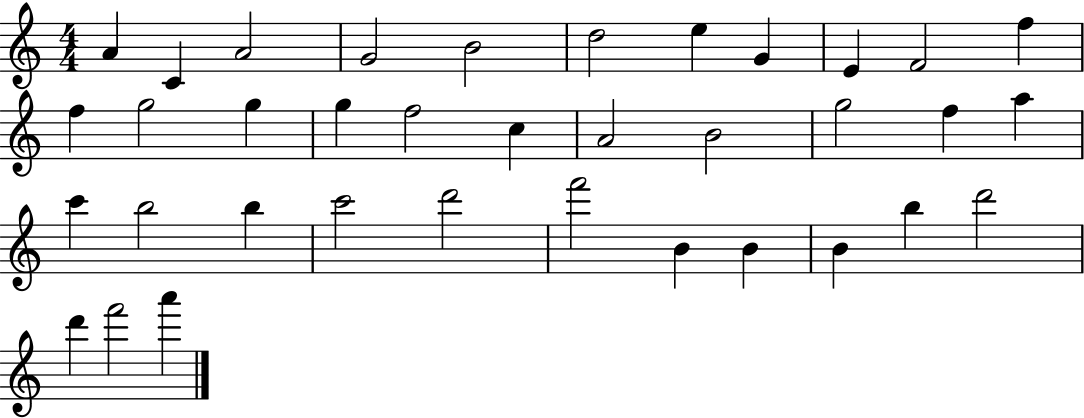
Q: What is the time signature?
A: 4/4